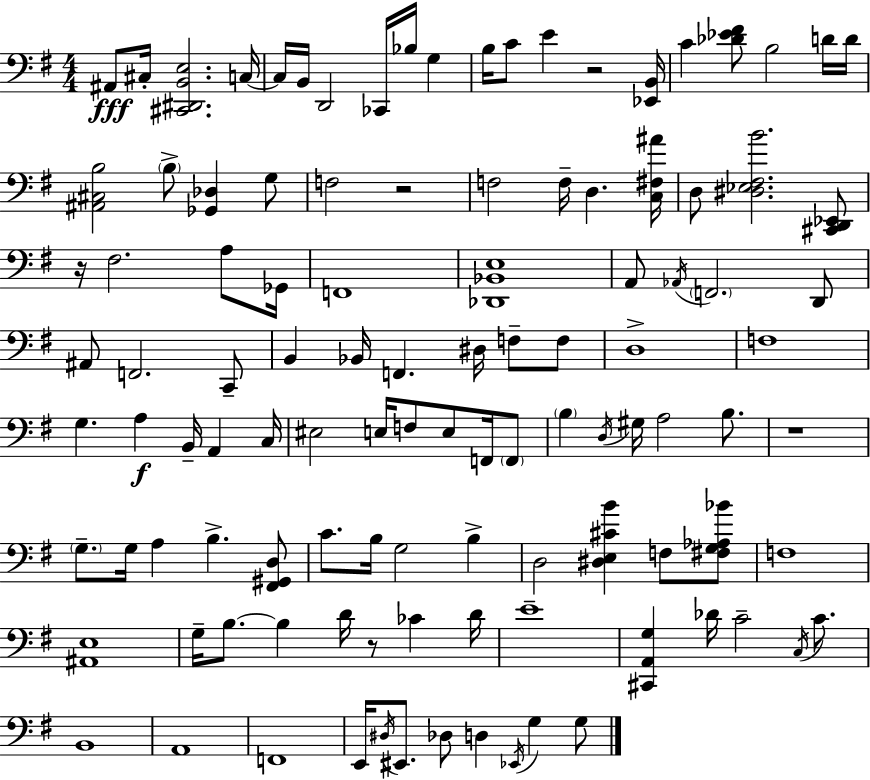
A#2/e C#3/s [C#2,D#2,B2,E3]/h. C3/s C3/s B2/s D2/h Cb2/s Bb3/s G3/q B3/s C4/e E4/q R/h [Eb2,B2]/s C4/q [Db4,Eb4,F#4]/e B3/h D4/s D4/s [A#2,C#3,B3]/h B3/e [Gb2,Db3]/q G3/e F3/h R/h F3/h F3/s D3/q. [C3,F#3,A#4]/s D3/e [D#3,Eb3,F#3,B4]/h. [C#2,D2,Eb2]/e R/s F#3/h. A3/e Gb2/s F2/w [Db2,Bb2,E3]/w A2/e {Ab2/s} F2/h. D2/e A#2/e F2/h. C2/e B2/q Bb2/s F2/q. D#3/s F3/e F3/e D3/w F3/w G3/q. A3/q B2/s A2/q C3/s E#3/h E3/s F3/e E3/e F2/s F2/e B3/q {D3/s} G#3/s A3/h B3/e. R/w G3/e. G3/s A3/q B3/q. [F#2,G#2,D3]/e C4/e. B3/s G3/h B3/q D3/h [D#3,E3,C#4,B4]/q F3/e [F#3,G3,Ab3,Bb4]/e F3/w [A#2,E3]/w G3/s B3/e. B3/q D4/s R/e Cb4/q D4/s E4/w [C#2,A2,G3]/q Db4/s C4/h {C3/s} C4/e. B2/w A2/w F2/w E2/s {D#3/s} E#2/e. Db3/e D3/q {Eb2/s} G3/q G3/e